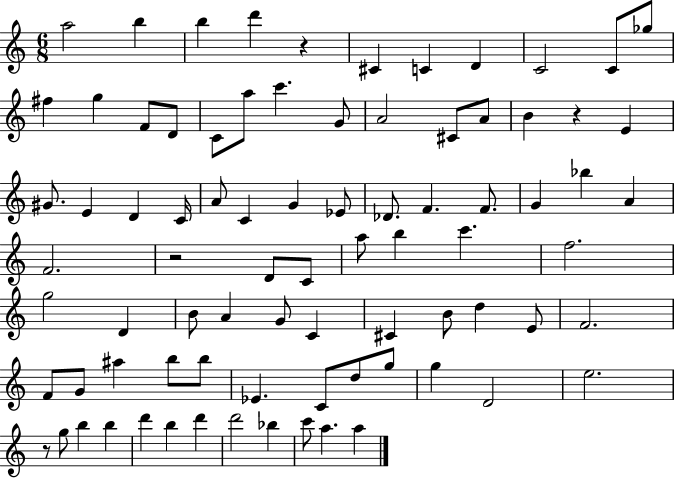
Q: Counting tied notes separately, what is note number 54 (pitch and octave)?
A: E4